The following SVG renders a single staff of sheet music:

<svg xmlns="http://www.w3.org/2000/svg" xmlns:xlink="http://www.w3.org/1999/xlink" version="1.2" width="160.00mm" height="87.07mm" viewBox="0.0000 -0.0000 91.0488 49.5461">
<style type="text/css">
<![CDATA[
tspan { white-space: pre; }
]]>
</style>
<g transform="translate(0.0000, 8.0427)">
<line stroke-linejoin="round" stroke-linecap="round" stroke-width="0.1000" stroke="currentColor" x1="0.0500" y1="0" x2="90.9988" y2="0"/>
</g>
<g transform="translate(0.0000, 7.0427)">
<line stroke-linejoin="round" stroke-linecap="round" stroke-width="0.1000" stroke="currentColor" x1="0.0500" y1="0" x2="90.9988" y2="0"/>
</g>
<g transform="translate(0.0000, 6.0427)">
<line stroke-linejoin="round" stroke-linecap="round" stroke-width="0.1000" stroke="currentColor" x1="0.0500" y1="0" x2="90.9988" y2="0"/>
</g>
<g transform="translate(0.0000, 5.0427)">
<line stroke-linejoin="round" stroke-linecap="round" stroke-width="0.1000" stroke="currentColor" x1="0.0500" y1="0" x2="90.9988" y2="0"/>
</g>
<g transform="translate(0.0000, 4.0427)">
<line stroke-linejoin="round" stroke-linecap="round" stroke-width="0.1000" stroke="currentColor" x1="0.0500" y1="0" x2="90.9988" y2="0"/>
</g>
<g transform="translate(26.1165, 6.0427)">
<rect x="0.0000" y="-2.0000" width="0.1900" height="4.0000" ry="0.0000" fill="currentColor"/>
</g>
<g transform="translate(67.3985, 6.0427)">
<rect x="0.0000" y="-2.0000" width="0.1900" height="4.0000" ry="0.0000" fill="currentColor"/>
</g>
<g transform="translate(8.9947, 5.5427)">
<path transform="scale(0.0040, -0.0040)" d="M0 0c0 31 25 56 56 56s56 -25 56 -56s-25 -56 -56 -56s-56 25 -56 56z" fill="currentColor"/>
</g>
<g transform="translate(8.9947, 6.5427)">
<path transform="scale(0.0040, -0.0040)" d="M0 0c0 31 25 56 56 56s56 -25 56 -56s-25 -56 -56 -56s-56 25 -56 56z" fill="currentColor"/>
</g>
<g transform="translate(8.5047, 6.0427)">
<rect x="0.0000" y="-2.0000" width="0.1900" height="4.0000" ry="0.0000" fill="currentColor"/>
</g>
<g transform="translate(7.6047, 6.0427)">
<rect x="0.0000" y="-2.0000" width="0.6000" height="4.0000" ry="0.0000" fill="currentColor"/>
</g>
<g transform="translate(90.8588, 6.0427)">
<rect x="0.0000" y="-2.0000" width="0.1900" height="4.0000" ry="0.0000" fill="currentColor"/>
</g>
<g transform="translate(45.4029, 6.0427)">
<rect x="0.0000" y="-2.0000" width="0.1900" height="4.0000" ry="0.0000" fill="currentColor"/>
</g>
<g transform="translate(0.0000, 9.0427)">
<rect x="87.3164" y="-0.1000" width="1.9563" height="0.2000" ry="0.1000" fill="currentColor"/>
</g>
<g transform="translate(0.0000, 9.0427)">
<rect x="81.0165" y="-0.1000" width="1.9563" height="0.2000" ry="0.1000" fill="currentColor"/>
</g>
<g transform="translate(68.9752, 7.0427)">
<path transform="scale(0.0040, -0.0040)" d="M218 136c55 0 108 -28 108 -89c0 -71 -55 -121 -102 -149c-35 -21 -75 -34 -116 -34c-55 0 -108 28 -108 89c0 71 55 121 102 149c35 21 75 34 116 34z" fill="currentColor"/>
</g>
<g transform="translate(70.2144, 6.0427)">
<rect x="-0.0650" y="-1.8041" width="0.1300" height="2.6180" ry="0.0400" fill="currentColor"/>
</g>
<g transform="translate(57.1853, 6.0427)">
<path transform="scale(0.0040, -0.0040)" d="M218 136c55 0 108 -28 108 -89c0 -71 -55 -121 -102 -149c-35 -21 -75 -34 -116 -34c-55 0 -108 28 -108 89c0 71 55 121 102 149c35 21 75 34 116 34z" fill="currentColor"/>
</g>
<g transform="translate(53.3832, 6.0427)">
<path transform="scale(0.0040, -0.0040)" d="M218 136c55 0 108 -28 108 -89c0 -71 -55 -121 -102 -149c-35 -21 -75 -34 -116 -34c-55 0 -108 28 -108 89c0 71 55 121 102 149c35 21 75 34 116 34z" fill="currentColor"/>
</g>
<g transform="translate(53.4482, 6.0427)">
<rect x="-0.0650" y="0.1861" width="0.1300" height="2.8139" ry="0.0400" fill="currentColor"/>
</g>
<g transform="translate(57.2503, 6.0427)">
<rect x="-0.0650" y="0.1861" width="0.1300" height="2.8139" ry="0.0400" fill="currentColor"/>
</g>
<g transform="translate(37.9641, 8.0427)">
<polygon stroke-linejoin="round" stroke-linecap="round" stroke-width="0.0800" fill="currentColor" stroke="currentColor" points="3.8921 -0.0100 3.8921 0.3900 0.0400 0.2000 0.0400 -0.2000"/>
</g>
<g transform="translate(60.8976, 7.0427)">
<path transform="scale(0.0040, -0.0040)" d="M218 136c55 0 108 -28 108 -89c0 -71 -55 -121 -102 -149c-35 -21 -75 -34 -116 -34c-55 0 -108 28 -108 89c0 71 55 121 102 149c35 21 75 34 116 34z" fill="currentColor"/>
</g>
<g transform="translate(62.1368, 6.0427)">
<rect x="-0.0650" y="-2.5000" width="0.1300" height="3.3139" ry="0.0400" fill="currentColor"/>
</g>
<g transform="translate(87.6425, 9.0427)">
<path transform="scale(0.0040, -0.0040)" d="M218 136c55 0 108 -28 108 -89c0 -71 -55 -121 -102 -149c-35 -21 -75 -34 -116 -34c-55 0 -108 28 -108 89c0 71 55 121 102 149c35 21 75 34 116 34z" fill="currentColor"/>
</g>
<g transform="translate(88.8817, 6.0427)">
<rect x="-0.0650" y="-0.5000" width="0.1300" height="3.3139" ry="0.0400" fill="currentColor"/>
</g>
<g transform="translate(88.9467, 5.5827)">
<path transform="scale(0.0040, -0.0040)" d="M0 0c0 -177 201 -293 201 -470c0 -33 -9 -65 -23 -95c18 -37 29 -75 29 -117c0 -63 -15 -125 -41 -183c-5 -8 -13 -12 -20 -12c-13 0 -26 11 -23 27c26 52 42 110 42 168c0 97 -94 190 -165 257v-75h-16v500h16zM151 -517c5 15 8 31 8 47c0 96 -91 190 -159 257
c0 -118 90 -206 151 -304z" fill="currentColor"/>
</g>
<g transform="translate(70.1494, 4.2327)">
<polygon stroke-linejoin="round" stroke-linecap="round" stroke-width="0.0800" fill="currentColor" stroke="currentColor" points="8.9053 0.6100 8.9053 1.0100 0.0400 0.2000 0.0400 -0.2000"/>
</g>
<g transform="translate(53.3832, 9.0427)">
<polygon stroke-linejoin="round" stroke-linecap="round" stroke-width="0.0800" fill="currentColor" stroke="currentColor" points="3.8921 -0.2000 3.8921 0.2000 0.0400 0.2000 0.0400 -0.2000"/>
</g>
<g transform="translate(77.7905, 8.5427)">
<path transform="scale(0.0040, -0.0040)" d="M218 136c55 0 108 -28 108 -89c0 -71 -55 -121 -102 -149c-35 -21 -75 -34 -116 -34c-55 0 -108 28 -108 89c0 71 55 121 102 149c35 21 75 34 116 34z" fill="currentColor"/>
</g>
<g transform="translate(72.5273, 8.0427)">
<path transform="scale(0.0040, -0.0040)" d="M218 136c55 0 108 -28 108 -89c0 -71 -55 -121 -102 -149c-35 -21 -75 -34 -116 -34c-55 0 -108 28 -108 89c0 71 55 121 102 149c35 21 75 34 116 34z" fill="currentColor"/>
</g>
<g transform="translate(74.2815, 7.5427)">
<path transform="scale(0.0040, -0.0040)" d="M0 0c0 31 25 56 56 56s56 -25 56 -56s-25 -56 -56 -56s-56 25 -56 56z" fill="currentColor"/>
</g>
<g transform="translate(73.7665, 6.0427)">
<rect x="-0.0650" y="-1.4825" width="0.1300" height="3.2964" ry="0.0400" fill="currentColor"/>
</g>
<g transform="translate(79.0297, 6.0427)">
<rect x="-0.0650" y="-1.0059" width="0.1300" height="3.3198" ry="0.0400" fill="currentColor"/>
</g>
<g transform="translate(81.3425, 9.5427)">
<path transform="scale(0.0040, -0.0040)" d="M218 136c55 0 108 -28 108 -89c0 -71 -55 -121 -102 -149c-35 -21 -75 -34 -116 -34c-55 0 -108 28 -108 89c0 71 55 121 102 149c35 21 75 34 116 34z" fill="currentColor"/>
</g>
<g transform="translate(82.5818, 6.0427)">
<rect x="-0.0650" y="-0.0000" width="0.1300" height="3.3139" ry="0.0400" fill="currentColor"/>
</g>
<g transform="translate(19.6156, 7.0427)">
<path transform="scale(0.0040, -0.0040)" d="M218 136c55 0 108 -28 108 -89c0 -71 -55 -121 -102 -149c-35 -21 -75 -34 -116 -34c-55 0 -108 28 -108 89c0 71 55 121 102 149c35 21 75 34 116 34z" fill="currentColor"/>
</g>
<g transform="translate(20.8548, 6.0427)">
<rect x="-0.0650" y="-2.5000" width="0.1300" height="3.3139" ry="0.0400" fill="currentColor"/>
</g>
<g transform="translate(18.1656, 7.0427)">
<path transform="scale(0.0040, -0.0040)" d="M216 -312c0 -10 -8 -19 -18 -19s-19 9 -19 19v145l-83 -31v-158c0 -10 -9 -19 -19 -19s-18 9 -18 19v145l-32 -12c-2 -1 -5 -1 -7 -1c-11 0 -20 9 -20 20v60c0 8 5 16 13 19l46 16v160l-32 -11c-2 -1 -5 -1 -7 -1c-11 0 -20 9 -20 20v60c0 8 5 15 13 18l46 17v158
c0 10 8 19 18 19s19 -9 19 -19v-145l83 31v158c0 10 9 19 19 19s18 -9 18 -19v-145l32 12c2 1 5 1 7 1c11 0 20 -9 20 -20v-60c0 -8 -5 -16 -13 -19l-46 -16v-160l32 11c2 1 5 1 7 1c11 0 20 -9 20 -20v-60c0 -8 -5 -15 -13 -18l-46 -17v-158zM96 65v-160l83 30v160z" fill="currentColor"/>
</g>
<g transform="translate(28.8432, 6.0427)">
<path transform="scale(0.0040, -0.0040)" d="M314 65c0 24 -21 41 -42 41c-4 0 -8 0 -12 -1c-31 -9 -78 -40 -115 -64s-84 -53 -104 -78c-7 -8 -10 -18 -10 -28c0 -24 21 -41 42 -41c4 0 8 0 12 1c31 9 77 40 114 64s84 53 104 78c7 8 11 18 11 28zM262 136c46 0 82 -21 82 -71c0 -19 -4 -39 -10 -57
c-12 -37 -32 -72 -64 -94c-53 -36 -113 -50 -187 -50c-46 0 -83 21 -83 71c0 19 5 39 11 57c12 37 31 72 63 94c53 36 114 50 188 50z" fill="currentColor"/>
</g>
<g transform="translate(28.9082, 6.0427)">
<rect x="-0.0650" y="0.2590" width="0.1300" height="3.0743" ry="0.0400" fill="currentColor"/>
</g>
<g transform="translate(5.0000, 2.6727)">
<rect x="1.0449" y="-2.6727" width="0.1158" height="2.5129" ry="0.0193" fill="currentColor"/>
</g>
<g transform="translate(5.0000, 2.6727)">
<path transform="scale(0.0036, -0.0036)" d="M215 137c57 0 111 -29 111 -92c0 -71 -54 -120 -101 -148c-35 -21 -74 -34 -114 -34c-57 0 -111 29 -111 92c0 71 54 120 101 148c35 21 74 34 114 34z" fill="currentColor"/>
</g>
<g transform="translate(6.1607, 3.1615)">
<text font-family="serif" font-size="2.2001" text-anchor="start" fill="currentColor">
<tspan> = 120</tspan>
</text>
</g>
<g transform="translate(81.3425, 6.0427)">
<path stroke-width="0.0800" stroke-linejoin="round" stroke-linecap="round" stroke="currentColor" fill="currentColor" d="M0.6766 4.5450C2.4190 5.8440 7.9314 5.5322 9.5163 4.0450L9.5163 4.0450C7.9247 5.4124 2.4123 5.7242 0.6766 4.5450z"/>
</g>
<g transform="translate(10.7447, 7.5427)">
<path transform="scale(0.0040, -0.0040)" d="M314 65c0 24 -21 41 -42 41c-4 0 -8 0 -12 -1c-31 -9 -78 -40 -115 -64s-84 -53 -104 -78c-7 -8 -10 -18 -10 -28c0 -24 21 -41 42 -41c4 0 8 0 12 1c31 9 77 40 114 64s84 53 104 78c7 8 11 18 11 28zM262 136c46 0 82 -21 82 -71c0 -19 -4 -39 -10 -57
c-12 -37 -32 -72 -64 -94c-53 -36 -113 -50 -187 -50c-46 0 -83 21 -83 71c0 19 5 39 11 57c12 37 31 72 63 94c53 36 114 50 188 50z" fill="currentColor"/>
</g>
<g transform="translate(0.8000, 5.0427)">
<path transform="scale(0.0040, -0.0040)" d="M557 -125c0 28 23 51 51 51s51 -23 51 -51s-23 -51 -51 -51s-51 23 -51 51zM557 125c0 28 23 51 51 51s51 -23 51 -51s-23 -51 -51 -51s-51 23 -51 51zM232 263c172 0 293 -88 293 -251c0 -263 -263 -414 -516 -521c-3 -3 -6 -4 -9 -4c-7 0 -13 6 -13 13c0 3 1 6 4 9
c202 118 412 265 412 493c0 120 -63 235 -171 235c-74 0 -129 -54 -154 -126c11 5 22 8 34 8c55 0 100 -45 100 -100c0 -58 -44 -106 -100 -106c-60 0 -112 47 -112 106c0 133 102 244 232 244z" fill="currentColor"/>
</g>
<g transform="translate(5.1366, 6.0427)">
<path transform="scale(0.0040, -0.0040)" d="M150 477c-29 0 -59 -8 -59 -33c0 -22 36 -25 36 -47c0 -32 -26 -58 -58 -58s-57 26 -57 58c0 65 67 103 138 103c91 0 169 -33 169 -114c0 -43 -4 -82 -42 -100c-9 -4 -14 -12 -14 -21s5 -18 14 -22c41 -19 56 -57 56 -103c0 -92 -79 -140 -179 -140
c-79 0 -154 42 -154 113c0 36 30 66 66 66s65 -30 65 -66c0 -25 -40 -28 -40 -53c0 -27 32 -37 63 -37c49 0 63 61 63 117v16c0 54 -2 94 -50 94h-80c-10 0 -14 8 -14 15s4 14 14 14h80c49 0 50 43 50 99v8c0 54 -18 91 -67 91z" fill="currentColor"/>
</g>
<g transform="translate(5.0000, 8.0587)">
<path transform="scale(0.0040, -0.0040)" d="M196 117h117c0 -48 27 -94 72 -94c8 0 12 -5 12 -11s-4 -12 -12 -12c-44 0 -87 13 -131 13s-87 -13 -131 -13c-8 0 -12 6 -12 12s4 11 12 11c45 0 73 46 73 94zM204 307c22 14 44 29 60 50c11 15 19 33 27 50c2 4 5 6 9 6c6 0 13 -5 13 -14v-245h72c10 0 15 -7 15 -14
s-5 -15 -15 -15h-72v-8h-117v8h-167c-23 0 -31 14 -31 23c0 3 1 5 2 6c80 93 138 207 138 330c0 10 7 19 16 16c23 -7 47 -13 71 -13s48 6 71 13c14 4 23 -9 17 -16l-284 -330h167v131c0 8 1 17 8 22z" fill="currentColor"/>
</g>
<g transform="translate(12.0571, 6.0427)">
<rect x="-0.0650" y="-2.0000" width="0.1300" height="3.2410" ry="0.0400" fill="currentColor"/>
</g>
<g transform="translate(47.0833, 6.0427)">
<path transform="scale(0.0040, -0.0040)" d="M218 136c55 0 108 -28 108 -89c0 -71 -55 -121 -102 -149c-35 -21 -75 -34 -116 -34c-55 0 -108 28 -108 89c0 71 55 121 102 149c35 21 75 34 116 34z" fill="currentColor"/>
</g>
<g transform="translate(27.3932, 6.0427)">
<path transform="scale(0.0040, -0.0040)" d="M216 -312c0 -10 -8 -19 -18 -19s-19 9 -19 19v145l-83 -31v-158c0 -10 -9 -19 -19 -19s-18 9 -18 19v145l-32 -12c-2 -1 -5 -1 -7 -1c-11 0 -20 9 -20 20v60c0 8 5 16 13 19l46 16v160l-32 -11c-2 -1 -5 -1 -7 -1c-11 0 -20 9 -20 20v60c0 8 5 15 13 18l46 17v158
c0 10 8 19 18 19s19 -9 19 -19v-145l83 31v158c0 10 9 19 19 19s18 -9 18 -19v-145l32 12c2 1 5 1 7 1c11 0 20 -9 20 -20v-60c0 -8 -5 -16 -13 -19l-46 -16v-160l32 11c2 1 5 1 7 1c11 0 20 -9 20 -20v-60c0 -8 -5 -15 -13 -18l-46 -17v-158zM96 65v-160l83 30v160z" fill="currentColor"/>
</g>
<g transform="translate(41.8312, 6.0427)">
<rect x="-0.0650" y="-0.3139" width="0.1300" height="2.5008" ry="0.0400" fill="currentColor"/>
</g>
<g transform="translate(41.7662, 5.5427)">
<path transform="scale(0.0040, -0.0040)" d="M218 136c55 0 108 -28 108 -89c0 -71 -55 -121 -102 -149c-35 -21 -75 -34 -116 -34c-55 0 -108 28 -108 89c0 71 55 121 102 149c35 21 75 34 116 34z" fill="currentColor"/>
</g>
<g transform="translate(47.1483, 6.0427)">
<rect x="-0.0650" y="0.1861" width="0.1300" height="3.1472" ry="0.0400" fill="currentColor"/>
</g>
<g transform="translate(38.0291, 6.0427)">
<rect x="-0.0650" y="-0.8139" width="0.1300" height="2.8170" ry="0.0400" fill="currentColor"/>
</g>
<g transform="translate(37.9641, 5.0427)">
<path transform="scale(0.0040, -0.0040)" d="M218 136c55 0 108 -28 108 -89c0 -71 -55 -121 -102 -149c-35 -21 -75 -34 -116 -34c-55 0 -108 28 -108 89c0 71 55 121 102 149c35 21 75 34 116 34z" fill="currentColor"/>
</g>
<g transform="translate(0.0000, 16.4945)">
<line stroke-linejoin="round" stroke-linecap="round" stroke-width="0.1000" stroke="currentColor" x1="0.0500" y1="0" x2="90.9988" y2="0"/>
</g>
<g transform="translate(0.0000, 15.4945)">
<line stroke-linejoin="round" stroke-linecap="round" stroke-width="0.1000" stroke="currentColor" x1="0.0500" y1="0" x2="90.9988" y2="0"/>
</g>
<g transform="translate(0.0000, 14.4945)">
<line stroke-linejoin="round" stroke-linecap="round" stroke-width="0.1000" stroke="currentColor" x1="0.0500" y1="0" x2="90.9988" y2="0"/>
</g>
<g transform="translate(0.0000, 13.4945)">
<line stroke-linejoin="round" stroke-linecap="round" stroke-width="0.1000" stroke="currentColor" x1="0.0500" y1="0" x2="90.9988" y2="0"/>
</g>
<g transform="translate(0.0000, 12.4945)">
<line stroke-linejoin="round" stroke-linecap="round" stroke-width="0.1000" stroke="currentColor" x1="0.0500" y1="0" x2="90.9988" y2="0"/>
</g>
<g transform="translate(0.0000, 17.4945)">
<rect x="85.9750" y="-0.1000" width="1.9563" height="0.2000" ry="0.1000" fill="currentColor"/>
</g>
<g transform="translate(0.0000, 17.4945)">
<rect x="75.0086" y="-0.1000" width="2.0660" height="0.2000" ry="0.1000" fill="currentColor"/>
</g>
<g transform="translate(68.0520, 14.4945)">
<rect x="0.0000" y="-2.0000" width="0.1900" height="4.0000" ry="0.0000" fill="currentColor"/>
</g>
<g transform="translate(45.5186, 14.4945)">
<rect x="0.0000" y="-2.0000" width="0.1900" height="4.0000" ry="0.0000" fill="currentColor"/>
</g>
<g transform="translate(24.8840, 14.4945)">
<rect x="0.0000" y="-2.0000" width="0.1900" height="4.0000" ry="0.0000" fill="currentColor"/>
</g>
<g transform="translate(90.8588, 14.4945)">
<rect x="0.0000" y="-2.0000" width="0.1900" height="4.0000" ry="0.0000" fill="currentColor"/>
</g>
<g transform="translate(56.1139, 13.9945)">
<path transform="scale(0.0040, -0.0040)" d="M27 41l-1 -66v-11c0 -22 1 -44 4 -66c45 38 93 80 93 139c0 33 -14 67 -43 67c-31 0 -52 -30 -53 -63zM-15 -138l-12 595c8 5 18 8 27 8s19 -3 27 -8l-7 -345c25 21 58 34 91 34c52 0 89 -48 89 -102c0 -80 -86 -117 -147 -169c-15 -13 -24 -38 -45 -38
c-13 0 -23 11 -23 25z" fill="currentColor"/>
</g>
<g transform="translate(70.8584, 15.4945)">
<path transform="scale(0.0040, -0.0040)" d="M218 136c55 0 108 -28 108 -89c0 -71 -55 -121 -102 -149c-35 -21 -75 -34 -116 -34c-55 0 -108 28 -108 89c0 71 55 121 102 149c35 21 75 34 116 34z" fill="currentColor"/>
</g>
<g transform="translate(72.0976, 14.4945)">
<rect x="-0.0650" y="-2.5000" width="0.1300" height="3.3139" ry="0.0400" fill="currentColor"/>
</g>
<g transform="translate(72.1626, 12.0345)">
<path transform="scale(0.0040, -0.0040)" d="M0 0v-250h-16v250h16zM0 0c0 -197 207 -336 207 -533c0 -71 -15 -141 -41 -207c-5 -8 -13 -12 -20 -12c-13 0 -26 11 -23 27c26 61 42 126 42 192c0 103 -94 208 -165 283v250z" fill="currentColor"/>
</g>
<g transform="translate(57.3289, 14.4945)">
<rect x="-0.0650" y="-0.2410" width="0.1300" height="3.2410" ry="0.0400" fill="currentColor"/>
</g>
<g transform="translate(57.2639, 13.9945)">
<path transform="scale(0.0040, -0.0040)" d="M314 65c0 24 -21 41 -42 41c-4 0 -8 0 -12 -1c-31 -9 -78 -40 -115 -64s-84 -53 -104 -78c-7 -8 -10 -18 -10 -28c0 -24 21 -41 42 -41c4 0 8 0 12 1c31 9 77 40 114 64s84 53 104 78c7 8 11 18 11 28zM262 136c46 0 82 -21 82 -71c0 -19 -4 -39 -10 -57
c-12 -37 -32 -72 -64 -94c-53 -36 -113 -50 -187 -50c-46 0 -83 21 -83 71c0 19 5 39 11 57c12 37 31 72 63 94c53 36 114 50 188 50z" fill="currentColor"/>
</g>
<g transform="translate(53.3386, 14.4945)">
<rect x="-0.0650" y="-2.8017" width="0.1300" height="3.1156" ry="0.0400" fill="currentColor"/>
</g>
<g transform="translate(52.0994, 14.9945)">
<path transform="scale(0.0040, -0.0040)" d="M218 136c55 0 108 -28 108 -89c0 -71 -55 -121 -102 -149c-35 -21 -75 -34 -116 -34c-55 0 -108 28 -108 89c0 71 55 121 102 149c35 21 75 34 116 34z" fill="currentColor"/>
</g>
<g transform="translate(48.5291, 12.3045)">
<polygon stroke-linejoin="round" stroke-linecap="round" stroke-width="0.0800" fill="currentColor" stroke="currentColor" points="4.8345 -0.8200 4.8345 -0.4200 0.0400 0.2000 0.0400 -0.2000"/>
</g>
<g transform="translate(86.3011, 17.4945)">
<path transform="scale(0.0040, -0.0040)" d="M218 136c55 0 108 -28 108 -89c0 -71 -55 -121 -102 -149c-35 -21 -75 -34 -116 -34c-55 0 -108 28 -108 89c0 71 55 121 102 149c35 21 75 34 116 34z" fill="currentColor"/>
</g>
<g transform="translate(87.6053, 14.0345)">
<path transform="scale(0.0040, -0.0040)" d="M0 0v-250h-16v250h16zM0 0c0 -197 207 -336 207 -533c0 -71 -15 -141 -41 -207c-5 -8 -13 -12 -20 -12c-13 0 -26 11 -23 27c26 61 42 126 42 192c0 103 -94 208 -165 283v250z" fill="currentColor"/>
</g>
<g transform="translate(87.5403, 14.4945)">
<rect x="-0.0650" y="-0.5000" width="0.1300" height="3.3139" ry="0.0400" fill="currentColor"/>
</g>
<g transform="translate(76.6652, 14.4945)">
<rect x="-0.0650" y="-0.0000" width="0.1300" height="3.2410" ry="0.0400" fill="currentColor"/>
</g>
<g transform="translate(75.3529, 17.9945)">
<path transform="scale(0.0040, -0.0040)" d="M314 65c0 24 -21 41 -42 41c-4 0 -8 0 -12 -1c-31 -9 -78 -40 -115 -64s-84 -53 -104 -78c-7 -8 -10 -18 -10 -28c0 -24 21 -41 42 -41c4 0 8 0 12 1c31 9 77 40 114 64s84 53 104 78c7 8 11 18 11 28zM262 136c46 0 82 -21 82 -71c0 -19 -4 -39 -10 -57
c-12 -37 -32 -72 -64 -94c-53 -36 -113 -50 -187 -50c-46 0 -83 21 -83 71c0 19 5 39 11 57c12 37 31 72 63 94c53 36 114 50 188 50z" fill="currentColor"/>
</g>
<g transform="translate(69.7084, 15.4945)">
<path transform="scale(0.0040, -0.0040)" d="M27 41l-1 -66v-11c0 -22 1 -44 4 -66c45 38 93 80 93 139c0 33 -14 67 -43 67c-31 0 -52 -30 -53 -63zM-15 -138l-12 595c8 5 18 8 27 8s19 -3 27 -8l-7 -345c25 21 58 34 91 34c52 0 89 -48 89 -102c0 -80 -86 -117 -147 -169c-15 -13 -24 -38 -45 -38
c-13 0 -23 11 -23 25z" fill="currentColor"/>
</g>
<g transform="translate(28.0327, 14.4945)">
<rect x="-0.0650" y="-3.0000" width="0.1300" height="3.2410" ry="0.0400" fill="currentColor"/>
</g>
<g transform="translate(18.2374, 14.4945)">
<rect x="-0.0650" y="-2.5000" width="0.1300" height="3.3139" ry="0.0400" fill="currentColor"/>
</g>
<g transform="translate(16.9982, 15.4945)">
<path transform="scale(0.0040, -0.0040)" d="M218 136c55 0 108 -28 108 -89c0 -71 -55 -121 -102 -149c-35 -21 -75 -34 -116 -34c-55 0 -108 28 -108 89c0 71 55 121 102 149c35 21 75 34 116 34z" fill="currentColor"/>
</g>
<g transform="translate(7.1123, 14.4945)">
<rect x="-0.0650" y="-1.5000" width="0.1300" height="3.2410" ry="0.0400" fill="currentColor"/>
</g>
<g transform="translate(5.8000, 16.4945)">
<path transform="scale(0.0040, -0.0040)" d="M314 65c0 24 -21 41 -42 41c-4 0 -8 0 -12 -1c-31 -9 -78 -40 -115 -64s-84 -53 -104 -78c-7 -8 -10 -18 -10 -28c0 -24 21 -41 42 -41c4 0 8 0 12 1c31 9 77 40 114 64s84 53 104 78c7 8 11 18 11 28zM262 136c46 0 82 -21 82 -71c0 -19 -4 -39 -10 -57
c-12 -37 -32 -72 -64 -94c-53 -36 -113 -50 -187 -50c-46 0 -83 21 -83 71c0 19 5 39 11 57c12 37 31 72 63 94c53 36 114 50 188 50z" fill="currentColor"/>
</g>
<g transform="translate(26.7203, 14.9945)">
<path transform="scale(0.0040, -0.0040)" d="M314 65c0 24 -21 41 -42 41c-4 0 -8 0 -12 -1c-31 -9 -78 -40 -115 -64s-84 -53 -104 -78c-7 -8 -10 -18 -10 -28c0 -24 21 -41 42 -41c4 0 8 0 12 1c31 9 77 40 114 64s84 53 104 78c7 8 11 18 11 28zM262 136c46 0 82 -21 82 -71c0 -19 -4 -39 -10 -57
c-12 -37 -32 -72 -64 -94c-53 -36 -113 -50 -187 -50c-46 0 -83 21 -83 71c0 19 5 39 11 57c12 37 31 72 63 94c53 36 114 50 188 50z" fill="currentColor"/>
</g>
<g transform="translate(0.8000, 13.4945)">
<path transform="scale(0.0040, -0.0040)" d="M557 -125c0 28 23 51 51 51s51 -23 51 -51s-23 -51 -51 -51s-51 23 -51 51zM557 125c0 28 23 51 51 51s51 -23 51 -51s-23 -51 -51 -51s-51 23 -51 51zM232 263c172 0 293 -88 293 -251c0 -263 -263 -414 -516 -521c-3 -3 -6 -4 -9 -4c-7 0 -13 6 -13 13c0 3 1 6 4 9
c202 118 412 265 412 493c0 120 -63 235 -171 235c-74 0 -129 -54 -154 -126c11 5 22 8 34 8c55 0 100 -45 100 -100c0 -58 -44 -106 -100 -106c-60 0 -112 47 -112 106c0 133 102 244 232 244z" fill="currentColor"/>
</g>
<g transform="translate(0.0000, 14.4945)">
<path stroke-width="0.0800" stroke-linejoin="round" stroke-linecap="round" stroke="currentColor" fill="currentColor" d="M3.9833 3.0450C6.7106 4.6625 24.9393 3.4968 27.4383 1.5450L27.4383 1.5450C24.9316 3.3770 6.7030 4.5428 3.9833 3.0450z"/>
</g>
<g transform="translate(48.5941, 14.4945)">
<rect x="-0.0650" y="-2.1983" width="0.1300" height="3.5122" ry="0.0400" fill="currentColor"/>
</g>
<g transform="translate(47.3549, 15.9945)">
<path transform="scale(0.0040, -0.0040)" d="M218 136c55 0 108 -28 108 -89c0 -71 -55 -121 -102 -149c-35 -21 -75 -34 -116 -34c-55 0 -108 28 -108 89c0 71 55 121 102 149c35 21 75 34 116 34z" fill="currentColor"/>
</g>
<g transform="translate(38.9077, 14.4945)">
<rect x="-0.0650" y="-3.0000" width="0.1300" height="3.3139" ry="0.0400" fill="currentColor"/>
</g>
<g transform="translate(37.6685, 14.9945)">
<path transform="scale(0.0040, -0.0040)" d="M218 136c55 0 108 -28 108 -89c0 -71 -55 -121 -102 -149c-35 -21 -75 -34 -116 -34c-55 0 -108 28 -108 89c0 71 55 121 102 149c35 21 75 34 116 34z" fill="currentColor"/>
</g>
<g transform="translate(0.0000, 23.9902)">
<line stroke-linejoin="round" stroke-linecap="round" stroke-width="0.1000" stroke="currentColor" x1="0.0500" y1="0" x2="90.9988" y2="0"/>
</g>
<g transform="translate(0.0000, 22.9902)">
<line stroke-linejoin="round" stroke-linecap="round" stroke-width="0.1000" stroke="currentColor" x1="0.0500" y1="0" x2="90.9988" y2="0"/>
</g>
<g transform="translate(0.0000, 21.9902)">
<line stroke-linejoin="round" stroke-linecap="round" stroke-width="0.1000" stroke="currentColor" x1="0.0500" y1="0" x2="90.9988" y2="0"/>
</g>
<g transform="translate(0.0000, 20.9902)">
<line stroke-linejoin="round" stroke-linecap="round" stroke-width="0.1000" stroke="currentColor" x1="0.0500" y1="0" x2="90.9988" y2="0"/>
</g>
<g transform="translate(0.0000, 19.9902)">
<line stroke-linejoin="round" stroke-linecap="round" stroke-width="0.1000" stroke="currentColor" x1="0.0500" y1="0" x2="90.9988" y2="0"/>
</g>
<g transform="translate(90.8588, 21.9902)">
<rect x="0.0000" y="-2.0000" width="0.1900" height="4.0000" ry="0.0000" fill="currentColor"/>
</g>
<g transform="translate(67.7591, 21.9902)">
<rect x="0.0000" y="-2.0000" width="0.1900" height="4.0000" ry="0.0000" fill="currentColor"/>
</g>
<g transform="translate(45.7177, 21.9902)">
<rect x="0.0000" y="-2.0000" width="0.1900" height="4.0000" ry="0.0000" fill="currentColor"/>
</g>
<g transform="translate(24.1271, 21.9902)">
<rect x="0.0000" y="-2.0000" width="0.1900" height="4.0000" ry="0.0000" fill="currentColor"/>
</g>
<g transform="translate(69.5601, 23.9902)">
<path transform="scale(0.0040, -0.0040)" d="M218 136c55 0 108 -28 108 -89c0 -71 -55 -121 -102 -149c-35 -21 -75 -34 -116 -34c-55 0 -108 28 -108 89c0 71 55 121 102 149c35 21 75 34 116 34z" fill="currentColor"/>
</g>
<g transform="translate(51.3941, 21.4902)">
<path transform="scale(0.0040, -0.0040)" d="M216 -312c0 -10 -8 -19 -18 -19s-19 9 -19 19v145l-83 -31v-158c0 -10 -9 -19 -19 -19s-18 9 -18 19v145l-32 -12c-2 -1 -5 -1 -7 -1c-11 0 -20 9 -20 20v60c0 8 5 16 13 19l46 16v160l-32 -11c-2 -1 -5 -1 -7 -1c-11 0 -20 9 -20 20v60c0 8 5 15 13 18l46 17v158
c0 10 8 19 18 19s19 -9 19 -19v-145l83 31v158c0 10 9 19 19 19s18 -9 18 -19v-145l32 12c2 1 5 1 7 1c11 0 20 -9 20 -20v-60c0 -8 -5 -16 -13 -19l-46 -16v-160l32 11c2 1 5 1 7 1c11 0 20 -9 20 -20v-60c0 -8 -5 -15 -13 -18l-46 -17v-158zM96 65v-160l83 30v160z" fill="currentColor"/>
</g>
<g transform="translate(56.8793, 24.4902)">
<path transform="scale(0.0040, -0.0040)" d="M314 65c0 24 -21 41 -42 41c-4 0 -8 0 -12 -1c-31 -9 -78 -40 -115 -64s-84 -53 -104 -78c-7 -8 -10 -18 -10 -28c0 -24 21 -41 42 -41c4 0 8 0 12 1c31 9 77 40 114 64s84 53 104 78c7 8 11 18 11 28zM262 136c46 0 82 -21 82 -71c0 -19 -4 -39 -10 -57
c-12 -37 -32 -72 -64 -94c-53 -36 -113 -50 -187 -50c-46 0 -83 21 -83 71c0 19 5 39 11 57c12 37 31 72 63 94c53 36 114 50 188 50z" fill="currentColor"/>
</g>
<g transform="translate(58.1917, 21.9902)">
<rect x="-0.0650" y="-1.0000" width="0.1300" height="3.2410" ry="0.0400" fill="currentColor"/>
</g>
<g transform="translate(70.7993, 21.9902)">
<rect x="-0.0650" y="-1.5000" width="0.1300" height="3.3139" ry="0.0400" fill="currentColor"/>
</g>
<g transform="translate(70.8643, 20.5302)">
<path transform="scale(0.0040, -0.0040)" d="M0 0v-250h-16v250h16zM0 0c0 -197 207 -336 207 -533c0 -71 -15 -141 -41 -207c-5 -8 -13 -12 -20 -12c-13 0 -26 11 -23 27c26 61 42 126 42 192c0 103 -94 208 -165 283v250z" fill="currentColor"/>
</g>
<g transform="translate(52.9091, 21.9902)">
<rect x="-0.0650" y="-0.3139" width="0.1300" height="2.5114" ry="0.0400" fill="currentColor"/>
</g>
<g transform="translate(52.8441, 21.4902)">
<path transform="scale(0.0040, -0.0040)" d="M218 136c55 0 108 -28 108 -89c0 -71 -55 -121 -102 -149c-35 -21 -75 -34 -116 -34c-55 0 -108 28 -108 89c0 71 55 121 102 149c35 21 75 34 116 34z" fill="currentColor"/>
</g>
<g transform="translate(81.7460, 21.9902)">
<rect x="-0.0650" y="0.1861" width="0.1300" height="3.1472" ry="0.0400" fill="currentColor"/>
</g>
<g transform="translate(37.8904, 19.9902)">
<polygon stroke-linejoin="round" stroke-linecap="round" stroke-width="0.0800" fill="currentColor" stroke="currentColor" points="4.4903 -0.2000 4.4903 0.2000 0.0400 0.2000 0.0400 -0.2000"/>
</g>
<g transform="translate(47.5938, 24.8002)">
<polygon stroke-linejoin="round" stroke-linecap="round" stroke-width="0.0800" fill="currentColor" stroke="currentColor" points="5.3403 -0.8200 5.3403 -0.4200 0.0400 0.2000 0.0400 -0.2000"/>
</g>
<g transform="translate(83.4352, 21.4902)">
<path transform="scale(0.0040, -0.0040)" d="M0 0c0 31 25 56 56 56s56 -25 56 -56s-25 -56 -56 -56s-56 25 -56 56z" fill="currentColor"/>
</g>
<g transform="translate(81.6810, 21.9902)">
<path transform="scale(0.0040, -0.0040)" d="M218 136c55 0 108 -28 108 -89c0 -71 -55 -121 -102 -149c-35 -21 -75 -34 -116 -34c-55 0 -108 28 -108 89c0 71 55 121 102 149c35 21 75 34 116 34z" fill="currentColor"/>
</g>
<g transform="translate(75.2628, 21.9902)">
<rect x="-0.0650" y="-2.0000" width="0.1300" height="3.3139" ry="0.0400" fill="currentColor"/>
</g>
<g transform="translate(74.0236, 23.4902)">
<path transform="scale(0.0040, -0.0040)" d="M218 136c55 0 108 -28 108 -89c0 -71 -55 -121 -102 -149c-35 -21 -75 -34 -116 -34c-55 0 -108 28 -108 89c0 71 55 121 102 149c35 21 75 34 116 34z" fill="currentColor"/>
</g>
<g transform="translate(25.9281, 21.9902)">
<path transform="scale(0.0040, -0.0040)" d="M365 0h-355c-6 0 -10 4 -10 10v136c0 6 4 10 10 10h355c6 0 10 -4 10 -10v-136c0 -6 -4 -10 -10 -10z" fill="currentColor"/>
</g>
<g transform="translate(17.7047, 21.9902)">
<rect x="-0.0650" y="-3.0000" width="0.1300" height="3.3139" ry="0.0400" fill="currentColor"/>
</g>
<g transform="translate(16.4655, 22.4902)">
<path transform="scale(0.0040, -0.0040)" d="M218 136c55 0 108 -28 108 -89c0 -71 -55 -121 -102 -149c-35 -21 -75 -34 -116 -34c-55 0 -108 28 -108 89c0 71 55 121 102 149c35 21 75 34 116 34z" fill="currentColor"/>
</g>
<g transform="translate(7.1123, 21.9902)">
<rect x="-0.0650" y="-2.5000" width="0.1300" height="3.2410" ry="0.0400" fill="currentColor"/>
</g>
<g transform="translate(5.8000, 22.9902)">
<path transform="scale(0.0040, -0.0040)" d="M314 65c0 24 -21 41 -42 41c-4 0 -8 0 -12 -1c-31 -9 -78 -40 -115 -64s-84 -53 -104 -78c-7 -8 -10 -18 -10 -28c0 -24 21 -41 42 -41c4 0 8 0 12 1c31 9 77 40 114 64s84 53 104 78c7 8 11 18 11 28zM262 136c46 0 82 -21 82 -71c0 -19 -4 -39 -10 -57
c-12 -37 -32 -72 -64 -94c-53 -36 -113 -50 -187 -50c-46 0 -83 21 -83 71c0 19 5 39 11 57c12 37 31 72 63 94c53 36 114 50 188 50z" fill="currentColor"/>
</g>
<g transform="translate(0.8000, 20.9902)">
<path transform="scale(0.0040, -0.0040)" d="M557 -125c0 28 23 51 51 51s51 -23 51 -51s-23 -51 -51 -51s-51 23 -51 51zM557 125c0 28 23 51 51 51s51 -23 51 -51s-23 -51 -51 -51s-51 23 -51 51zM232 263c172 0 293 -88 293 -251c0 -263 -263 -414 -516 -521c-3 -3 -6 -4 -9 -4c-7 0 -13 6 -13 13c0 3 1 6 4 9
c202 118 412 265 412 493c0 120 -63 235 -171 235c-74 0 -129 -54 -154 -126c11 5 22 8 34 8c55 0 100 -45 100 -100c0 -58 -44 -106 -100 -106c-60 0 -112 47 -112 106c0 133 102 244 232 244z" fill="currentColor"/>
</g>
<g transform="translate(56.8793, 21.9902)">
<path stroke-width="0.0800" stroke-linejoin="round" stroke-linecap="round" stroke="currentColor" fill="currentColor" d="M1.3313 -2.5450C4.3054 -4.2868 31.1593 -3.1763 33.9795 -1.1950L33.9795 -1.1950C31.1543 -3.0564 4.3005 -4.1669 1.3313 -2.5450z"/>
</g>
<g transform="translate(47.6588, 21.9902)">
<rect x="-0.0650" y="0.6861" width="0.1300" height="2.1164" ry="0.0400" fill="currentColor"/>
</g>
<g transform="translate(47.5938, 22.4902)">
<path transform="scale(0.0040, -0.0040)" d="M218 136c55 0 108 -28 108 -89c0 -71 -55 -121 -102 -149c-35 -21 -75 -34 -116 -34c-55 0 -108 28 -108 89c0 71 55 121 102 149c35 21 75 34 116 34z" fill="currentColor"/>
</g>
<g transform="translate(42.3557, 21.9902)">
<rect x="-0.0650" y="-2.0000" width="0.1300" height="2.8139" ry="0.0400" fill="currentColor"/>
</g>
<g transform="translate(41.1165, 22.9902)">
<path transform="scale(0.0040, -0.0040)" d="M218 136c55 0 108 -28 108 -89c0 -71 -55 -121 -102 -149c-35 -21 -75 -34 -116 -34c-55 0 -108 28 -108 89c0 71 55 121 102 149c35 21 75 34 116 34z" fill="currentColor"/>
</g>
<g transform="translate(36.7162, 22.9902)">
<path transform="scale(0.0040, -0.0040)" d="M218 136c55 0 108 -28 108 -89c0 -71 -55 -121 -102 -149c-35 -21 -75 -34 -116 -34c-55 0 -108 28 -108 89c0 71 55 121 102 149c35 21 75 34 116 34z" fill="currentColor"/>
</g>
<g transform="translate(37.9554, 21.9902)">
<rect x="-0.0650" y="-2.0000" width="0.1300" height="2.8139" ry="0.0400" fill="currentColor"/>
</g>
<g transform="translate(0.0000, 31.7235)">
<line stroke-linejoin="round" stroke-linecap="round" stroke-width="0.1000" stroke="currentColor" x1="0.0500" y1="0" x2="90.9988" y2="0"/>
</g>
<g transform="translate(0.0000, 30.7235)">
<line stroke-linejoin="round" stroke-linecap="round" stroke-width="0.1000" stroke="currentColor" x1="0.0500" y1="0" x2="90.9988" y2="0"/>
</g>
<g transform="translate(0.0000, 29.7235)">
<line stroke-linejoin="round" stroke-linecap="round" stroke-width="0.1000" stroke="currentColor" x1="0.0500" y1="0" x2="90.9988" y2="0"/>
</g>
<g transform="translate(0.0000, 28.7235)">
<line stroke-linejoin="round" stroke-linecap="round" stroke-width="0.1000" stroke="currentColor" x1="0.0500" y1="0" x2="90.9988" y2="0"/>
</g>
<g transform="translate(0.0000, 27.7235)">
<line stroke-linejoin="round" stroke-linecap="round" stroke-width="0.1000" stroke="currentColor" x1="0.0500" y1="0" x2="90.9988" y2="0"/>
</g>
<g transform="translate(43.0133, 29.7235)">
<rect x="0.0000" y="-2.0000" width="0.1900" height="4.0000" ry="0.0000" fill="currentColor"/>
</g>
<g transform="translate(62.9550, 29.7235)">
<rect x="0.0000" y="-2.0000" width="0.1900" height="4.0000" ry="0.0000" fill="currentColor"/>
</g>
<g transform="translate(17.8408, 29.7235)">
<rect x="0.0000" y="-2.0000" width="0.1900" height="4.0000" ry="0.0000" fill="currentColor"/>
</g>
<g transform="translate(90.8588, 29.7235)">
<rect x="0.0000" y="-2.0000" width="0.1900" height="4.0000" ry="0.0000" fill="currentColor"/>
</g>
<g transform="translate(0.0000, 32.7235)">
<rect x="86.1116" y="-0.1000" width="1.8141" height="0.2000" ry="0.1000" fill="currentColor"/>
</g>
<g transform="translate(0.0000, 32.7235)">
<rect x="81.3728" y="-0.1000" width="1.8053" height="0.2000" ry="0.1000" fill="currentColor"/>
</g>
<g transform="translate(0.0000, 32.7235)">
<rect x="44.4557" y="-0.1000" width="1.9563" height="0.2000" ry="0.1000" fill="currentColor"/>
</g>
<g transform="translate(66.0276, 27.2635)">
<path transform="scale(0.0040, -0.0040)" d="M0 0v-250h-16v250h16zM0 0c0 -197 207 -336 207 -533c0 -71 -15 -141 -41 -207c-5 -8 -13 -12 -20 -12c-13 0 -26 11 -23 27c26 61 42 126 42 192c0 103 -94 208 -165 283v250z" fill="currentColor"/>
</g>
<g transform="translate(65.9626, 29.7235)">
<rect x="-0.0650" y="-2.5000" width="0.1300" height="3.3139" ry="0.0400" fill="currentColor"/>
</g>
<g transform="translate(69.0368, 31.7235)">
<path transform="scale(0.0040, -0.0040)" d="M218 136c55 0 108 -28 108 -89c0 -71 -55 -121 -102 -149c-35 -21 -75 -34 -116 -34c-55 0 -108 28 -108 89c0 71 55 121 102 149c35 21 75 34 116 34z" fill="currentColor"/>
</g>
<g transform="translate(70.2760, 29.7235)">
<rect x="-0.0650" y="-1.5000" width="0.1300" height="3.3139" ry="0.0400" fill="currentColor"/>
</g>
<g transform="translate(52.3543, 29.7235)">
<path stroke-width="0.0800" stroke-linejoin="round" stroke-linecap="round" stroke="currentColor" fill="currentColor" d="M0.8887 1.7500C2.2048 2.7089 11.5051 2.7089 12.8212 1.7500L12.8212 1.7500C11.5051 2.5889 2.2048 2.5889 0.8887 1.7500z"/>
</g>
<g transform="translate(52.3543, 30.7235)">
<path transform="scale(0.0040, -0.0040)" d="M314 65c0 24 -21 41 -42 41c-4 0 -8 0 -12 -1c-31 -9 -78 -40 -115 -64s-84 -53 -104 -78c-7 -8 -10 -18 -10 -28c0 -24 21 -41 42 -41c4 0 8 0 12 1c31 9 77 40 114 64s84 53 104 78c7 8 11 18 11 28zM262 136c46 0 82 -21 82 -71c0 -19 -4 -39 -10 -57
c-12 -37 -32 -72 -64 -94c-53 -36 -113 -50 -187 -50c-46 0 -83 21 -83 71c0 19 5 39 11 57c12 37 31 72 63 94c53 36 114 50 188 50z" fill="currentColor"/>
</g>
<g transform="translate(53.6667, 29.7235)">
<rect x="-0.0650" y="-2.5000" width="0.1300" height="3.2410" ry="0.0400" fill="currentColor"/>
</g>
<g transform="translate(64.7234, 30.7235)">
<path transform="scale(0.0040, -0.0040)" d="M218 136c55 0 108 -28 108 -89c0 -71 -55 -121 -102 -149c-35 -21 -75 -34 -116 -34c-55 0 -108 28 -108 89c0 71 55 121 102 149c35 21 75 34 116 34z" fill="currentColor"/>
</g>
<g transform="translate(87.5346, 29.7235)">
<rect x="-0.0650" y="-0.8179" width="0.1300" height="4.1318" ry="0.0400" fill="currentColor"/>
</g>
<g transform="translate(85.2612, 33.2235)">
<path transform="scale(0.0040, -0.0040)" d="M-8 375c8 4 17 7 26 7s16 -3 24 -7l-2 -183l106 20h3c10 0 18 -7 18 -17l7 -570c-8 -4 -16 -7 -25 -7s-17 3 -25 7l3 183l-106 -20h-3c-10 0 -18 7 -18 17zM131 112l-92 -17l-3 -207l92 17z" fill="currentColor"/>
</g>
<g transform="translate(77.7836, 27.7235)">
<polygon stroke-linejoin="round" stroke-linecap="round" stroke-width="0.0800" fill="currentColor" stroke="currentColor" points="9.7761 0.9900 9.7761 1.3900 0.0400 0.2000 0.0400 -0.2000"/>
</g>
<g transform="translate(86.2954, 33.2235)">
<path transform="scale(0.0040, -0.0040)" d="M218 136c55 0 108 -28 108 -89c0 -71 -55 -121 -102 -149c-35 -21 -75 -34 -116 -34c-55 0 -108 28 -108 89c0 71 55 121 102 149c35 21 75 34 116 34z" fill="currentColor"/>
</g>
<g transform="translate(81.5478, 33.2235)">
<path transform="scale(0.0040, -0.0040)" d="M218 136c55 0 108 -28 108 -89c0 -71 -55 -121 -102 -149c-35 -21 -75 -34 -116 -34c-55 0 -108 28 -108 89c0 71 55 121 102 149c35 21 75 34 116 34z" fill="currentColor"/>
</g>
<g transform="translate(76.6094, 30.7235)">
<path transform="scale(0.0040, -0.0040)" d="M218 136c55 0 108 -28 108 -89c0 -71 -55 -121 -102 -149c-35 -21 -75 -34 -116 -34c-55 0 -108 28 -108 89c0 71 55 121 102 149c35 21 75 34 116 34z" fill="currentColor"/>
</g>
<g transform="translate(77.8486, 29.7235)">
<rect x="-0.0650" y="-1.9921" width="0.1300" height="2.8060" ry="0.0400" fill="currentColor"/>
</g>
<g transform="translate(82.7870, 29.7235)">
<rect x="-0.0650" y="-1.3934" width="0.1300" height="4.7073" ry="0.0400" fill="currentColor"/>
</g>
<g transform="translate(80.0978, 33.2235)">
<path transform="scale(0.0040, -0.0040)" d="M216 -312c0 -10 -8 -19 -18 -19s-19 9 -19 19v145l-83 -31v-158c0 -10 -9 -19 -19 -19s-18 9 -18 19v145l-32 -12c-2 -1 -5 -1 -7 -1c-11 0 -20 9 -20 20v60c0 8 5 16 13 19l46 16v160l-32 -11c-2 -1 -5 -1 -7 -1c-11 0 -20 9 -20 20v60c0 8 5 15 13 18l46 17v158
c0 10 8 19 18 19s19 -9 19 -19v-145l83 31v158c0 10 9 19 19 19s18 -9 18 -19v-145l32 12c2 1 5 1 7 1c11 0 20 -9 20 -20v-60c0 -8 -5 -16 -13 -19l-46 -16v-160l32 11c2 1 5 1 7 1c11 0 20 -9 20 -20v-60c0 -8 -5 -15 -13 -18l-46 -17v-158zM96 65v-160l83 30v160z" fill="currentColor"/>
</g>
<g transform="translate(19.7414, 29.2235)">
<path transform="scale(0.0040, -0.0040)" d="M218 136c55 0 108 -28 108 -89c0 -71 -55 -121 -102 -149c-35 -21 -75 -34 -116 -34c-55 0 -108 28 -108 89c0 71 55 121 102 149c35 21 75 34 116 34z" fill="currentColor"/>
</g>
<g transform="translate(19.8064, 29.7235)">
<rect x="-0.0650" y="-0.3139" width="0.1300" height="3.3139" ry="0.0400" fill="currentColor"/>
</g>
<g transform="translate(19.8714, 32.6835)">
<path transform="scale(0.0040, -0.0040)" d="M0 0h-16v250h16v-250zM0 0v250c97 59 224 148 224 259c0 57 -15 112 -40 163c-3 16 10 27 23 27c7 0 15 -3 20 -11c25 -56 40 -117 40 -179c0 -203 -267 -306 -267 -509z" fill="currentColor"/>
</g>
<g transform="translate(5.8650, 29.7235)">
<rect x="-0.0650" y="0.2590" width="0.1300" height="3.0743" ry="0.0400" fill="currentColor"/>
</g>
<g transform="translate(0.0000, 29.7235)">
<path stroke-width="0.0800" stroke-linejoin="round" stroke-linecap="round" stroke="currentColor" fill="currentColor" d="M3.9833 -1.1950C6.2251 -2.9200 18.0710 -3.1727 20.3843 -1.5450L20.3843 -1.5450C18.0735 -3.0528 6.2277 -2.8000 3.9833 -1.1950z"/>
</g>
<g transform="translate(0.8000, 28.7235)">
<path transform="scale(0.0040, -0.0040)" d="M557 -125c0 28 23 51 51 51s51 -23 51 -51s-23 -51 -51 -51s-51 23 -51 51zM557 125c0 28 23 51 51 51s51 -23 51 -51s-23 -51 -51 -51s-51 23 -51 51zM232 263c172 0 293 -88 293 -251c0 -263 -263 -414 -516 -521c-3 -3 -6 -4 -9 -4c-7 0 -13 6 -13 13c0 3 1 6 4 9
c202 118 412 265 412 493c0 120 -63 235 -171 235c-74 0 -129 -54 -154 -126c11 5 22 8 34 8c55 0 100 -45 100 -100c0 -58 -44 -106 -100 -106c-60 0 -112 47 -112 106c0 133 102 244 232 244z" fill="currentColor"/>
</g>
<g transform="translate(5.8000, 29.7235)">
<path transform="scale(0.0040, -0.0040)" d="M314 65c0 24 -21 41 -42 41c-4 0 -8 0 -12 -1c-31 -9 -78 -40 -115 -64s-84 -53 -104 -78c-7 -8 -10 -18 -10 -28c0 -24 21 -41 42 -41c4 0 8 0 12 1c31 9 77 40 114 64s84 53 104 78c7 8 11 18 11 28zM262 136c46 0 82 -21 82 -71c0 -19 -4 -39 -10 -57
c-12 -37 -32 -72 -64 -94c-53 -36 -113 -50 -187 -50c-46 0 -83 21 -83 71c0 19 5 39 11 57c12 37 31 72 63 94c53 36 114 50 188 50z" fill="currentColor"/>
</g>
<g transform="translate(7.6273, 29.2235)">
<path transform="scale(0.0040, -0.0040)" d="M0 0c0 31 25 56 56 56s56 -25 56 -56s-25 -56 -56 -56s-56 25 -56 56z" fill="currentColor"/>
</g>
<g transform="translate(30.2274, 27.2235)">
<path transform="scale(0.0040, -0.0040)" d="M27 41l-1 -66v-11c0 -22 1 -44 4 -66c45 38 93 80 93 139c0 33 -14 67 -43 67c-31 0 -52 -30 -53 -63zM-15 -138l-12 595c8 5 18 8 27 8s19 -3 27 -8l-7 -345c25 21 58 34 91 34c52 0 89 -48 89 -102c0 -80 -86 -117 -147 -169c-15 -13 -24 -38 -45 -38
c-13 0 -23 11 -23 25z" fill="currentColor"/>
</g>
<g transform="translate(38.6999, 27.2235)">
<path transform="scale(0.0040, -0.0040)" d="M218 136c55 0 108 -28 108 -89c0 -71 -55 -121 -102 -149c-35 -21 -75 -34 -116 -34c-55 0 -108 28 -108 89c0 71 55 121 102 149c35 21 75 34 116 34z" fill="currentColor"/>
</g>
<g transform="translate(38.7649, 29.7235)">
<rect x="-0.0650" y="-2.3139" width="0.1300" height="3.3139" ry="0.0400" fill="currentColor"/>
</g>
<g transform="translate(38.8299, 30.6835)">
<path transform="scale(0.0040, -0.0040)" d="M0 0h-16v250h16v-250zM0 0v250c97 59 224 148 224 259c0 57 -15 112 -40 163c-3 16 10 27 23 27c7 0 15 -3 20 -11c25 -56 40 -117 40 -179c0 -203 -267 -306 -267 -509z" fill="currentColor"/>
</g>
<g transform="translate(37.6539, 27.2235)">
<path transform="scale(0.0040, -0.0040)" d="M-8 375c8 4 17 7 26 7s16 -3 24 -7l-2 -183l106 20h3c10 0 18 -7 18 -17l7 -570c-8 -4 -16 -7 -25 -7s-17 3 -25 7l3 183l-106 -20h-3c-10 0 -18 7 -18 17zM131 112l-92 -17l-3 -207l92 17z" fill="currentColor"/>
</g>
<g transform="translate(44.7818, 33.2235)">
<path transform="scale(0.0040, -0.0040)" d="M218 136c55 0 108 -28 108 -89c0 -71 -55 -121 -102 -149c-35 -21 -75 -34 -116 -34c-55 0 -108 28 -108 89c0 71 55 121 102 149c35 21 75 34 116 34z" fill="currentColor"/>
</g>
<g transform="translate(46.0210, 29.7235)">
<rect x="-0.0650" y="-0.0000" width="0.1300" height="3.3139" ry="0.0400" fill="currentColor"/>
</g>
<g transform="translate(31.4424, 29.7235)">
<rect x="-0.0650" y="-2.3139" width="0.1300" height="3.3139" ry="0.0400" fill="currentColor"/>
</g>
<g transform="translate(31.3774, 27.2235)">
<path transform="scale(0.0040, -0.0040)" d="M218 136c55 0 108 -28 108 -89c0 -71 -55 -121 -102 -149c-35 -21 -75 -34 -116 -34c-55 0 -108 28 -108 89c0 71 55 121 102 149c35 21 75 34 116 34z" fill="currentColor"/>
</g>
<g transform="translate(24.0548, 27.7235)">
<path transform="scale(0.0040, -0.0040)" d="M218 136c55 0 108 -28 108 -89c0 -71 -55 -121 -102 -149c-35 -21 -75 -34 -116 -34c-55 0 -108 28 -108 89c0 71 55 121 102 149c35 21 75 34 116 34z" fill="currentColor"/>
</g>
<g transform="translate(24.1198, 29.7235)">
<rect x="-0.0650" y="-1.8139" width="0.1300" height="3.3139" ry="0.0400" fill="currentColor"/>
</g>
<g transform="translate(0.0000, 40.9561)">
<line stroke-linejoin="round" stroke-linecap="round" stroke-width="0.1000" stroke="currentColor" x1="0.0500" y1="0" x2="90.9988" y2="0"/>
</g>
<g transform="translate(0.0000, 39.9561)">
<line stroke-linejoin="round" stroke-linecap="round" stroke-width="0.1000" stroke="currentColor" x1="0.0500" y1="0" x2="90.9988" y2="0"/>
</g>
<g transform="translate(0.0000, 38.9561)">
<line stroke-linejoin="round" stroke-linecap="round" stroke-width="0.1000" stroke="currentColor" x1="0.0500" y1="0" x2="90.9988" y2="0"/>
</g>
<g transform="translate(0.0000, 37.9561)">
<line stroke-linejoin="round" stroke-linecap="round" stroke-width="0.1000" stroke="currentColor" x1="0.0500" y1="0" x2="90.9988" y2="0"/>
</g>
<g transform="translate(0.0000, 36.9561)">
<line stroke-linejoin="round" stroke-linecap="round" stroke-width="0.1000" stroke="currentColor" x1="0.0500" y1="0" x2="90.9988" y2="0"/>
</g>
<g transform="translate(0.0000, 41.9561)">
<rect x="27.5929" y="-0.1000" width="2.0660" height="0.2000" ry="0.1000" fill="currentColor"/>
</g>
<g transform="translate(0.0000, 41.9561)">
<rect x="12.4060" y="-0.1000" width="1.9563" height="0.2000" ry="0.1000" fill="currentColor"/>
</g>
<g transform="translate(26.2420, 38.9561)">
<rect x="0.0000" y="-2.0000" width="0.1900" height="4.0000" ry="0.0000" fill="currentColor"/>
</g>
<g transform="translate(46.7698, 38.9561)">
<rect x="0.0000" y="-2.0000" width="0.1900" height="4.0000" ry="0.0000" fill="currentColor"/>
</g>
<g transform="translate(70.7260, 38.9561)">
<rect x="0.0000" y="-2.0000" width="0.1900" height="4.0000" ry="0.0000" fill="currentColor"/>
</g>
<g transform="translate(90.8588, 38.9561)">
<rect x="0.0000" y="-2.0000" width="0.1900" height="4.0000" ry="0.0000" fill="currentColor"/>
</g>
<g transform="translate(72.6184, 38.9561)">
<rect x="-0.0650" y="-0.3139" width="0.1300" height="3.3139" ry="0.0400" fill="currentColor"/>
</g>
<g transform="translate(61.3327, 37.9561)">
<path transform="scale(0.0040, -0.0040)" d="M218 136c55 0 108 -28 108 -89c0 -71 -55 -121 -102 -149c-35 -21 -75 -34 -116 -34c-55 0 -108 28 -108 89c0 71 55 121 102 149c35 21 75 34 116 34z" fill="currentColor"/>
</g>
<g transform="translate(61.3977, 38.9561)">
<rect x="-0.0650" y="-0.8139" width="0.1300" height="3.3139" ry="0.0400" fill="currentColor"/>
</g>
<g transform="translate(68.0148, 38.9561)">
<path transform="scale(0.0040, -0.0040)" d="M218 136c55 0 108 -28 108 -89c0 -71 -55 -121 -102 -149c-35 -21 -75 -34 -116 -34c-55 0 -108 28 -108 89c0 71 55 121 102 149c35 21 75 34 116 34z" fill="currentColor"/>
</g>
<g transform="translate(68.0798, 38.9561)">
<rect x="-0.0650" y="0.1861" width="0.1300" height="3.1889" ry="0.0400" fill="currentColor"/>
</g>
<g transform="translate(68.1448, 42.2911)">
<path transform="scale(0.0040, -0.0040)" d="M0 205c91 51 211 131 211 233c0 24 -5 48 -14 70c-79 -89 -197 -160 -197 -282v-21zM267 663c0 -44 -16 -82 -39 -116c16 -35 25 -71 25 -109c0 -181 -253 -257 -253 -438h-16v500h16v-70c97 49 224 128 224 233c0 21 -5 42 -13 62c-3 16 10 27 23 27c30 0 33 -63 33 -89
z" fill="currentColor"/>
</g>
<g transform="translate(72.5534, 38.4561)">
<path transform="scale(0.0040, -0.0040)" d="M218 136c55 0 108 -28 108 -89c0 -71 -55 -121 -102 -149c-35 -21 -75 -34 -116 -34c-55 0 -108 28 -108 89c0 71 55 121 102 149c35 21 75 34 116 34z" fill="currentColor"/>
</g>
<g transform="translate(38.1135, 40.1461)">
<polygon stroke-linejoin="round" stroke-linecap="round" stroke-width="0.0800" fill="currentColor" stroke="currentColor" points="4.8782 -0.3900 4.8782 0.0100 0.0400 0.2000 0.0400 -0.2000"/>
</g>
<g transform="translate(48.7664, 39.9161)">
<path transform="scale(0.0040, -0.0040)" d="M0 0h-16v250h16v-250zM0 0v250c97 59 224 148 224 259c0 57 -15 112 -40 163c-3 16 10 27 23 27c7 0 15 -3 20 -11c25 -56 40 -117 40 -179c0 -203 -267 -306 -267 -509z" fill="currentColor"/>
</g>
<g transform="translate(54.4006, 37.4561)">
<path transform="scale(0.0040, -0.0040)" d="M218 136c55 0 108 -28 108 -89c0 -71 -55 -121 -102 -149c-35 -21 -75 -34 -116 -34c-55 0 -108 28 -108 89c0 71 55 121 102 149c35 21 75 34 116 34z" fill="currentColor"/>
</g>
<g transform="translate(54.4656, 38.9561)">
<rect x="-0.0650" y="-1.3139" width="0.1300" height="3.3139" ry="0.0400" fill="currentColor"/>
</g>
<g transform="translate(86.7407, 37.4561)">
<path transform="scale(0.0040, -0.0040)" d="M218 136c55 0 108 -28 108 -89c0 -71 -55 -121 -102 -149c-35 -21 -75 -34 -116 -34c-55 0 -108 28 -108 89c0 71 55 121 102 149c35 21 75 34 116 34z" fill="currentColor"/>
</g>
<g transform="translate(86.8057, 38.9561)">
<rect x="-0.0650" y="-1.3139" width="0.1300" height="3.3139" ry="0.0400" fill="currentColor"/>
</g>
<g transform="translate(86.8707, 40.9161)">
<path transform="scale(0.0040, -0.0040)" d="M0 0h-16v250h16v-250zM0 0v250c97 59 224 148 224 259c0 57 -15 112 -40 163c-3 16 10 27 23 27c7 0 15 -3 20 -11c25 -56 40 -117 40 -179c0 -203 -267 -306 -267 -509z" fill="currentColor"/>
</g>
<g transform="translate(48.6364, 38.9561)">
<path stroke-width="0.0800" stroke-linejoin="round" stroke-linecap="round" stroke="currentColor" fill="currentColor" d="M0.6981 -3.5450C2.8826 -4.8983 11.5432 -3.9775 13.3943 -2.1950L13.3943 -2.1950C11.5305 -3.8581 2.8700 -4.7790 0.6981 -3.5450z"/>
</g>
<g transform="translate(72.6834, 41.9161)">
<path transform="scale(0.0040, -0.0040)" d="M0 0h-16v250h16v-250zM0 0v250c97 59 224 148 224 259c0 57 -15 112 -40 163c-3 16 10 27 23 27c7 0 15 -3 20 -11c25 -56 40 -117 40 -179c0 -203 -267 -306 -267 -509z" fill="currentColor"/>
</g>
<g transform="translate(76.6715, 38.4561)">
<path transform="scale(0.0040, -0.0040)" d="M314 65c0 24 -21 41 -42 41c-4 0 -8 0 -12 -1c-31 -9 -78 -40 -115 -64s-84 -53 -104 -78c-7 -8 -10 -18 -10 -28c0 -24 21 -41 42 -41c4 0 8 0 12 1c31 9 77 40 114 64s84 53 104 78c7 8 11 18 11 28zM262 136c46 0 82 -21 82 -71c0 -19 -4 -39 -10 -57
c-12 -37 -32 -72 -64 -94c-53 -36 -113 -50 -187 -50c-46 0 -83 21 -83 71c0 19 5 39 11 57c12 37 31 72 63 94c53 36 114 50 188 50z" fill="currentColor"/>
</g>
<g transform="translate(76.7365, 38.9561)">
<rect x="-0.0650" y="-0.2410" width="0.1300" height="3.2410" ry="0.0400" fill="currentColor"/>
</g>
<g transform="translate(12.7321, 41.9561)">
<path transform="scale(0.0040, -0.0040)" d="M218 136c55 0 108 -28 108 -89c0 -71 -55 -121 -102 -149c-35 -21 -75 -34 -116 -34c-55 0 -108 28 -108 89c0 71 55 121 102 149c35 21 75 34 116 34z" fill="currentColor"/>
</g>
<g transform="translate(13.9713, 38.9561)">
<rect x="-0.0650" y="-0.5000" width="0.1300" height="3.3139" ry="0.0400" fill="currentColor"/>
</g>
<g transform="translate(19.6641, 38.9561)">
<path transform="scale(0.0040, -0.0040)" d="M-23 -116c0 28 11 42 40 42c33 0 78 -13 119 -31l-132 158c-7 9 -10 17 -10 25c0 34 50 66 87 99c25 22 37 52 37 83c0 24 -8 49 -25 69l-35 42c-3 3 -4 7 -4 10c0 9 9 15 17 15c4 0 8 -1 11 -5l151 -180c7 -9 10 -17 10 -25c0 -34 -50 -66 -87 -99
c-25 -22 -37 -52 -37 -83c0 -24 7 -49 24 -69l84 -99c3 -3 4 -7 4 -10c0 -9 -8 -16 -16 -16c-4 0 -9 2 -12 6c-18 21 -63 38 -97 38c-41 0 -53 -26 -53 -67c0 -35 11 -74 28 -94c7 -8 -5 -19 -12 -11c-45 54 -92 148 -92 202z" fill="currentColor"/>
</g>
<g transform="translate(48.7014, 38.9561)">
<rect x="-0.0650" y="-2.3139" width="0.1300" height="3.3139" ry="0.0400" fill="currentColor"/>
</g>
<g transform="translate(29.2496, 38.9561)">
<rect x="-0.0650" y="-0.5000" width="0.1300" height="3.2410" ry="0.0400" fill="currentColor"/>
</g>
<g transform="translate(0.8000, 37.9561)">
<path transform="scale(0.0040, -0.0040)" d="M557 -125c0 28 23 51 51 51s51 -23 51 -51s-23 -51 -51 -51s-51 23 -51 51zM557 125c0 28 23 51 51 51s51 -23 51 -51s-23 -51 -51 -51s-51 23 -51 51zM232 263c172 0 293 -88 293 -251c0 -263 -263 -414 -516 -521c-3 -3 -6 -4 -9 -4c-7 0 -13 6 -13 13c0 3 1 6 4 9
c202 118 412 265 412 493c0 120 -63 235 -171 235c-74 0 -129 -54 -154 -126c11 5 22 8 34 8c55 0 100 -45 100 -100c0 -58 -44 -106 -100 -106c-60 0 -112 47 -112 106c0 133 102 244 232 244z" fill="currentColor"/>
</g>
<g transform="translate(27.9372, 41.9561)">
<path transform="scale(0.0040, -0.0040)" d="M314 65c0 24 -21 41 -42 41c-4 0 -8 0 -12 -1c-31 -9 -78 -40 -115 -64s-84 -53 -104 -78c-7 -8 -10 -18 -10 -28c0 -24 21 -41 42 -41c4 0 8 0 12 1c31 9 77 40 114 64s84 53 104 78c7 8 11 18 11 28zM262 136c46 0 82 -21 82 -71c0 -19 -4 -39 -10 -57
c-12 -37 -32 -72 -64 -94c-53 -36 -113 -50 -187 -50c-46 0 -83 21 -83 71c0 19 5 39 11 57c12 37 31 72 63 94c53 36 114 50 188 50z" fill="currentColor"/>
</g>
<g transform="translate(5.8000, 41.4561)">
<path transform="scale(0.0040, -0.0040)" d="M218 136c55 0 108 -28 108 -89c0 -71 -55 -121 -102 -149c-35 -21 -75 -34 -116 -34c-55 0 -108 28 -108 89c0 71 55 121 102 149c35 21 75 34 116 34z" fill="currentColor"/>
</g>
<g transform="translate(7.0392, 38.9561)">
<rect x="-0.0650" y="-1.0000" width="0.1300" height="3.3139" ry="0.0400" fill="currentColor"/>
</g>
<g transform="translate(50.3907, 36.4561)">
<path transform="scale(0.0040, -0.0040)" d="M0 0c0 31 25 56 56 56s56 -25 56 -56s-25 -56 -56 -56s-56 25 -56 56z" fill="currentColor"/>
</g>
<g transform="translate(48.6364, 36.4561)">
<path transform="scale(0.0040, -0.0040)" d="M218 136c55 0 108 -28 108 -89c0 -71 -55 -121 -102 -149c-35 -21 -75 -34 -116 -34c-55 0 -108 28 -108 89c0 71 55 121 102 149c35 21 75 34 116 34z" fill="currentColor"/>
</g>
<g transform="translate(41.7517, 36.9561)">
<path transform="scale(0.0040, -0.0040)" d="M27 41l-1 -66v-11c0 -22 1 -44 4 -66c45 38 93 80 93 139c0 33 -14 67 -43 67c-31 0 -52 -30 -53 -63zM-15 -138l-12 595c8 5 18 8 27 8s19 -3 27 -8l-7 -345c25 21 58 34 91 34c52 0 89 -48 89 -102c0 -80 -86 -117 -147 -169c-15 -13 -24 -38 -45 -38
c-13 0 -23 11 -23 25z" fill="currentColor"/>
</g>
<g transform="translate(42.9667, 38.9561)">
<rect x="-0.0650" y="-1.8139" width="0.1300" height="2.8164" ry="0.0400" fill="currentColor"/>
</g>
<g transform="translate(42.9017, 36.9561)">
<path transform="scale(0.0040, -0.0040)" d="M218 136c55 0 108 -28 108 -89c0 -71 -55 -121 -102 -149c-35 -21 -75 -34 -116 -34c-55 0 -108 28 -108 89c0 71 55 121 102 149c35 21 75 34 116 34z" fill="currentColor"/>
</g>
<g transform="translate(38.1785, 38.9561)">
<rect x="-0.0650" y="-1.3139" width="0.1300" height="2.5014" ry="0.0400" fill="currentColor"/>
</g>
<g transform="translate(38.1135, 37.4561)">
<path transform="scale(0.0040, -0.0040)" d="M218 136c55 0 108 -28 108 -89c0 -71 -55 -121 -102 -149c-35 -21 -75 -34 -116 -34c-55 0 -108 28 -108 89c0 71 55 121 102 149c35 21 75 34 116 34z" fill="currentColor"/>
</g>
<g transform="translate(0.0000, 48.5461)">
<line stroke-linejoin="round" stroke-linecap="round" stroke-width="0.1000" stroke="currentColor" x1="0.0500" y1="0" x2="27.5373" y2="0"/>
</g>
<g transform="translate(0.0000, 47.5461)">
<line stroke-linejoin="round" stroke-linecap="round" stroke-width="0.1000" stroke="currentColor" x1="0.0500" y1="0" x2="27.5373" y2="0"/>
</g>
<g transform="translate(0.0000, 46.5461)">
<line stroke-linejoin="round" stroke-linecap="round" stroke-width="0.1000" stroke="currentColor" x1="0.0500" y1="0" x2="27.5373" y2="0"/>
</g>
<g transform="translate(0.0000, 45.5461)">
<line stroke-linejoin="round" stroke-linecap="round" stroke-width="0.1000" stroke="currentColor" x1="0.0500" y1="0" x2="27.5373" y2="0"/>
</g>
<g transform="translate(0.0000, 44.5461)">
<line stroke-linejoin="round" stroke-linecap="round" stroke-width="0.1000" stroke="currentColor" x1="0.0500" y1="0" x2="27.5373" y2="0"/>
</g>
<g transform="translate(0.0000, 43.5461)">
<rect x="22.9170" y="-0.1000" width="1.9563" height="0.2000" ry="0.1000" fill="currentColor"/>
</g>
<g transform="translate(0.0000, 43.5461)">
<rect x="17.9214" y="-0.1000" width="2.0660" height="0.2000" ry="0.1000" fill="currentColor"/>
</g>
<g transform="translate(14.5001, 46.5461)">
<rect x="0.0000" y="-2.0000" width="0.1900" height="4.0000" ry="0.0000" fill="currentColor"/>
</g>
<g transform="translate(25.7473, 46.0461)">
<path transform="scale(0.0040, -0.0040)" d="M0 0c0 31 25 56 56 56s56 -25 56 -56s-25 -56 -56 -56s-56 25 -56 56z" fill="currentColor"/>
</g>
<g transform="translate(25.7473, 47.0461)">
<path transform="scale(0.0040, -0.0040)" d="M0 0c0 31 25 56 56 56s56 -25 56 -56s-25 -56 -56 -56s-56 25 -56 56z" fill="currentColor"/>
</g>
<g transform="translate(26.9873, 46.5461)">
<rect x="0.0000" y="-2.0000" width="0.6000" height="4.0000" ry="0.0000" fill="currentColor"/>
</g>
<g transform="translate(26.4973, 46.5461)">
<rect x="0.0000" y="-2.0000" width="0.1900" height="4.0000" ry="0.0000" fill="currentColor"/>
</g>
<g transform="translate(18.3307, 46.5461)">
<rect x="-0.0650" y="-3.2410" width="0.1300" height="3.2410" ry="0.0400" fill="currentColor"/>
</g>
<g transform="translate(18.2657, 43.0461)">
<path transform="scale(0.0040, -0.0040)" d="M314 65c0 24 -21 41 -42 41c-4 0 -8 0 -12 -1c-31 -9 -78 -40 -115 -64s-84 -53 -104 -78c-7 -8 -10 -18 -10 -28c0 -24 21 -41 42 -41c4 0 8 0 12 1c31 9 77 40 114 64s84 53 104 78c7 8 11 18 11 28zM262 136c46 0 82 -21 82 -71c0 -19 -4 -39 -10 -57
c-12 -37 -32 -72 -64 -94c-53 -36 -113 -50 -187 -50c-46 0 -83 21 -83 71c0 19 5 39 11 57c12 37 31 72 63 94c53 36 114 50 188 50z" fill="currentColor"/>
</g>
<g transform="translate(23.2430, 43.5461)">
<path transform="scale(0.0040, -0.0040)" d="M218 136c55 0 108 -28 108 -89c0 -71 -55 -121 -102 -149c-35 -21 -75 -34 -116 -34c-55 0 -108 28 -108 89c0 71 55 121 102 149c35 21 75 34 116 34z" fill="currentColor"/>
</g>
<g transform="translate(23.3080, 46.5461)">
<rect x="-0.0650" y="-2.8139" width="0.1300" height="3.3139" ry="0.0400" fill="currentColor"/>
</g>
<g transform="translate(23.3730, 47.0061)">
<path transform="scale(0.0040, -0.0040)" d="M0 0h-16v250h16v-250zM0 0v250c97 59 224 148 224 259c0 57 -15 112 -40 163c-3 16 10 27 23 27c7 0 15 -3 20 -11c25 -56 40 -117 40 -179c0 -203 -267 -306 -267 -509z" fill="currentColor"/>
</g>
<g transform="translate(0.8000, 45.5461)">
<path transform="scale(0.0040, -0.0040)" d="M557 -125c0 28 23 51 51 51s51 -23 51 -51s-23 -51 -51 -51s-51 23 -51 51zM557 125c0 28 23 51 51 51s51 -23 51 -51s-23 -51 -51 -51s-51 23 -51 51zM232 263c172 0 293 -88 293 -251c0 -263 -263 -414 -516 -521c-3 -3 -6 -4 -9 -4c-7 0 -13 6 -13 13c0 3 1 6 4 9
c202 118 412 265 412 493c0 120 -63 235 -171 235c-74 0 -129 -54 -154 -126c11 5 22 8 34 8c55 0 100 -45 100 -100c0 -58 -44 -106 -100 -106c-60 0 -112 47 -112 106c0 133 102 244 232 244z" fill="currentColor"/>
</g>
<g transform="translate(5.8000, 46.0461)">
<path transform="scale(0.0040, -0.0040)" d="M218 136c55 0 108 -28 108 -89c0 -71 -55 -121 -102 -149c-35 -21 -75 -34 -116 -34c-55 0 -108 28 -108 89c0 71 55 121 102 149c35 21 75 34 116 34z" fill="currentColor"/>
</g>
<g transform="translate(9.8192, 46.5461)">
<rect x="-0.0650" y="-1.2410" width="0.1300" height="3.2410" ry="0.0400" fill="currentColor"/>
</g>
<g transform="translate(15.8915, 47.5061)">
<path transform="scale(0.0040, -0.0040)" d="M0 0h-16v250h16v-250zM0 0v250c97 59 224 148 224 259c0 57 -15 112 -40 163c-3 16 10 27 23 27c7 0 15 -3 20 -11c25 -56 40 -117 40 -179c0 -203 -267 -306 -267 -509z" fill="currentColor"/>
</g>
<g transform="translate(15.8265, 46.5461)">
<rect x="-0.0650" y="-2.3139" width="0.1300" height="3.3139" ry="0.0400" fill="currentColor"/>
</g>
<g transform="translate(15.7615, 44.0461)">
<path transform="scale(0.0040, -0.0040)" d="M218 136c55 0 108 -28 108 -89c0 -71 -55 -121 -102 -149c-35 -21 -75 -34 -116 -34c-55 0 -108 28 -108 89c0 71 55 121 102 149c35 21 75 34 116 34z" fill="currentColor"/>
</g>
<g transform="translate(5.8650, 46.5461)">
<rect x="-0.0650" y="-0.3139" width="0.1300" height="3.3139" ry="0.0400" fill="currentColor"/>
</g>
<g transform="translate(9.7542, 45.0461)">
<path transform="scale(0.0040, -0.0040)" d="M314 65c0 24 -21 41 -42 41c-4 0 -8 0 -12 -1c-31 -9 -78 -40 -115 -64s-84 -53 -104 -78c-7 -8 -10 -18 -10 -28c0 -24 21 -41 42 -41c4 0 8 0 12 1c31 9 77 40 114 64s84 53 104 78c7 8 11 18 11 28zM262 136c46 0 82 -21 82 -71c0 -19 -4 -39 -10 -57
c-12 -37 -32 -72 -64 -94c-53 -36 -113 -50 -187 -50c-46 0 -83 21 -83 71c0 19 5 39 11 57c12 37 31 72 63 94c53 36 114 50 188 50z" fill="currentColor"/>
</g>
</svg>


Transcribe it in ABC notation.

X:1
T:
M:3/4
L:1/8
Q:1/4=120
K:C clef=bass
|: A,,4 ^B,,2 | ^D,4 F, E, | D,2 D, D, B,,2 | B,, G,,3/2 F,, (D,,2 E,,/2 |
G,,4 B,,2 | C,4) C,2 | A,, C, _E,4 | _B,, D,,4 E,, |
B,,4 C,2 | z4 B,, B,, | C, ^E, (F,,4 | G,, A,,2 D,3 |
D,6 | E,) A,2 _B,2 =B, | D,,2 B,,4- | B,, G,,2 B,, ^D,, =D,, |
F,,2 E,,2 z2 | E,,4 G, _A, | (B,3/2 G,2 F,2) D,/2 | E, E,4 G, |
E,2 G,4 | B, D4 C :|